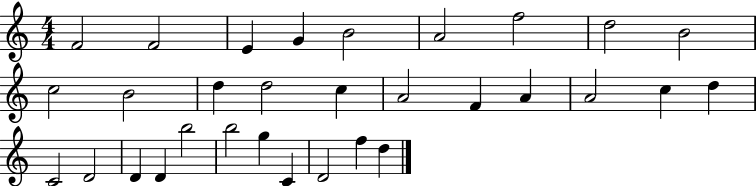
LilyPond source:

{
  \clef treble
  \numericTimeSignature
  \time 4/4
  \key c \major
  f'2 f'2 | e'4 g'4 b'2 | a'2 f''2 | d''2 b'2 | \break c''2 b'2 | d''4 d''2 c''4 | a'2 f'4 a'4 | a'2 c''4 d''4 | \break c'2 d'2 | d'4 d'4 b''2 | b''2 g''4 c'4 | d'2 f''4 d''4 | \break \bar "|."
}